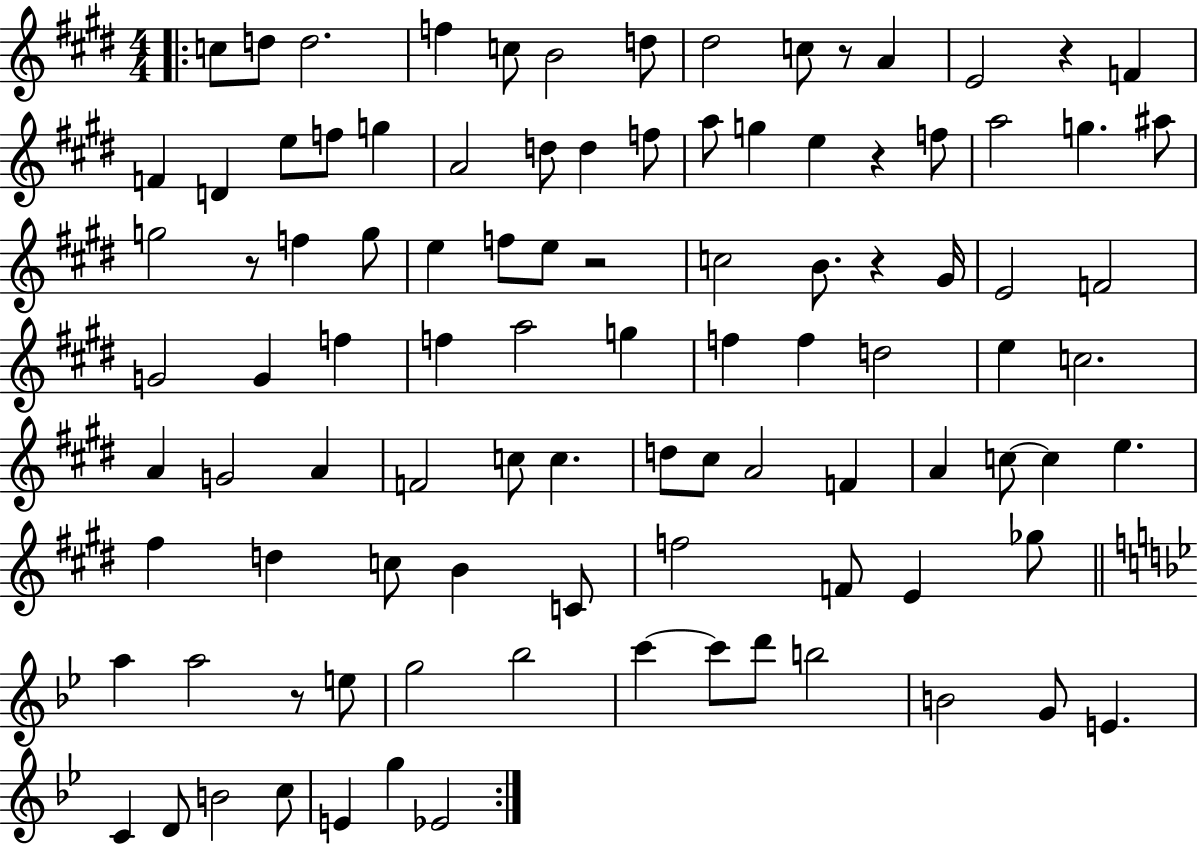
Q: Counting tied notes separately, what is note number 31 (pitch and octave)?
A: G5